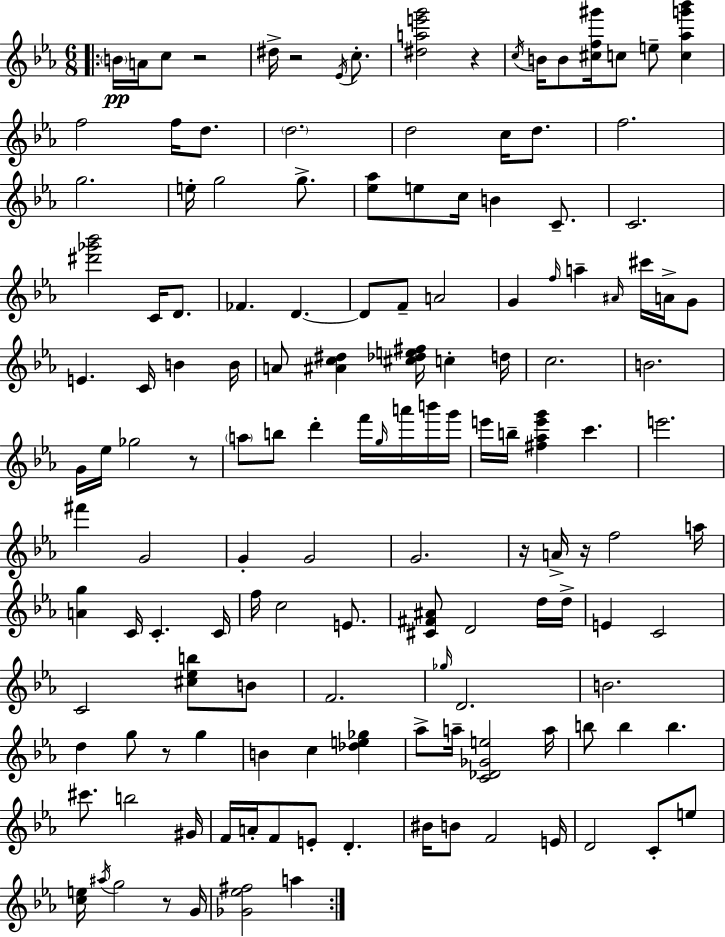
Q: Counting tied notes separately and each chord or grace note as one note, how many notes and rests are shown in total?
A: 144